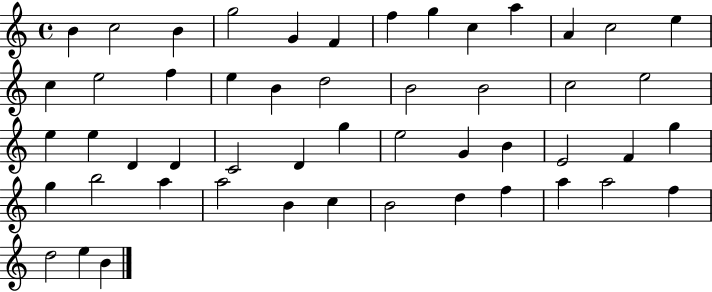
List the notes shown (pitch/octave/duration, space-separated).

B4/q C5/h B4/q G5/h G4/q F4/q F5/q G5/q C5/q A5/q A4/q C5/h E5/q C5/q E5/h F5/q E5/q B4/q D5/h B4/h B4/h C5/h E5/h E5/q E5/q D4/q D4/q C4/h D4/q G5/q E5/h G4/q B4/q E4/h F4/q G5/q G5/q B5/h A5/q A5/h B4/q C5/q B4/h D5/q F5/q A5/q A5/h F5/q D5/h E5/q B4/q